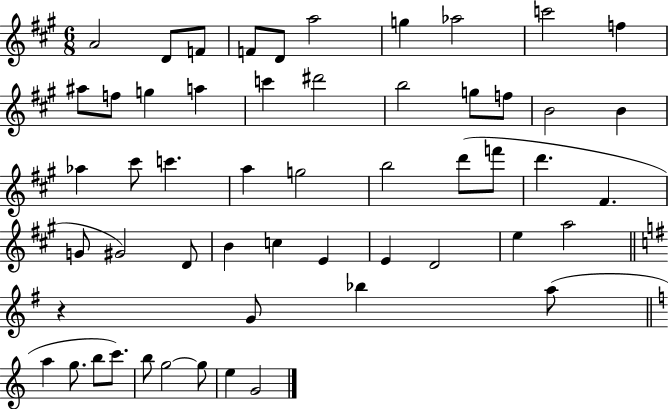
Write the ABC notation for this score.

X:1
T:
M:6/8
L:1/8
K:A
A4 D =F | =F D a4 | =g2 _a4 | =c'4 =f2 |
^a =f =g2 =a2 | =c'2 ^d'4 | b4 =g =f | B4 B2 |
_a2 c' =c'3 | a2 =g4 | b4 (d' =f' | d'3 F3 |
=G ^G4) D | B2 =c2 E2 | E2 D4 | e2 a4 ||
K:Em
z2 G _b2 (a ||
K:C
a2 g3/2 b c'3/2) | b g4- g | e2 G4 |]